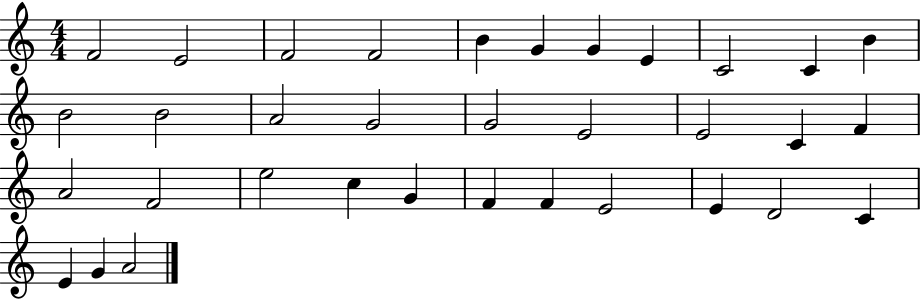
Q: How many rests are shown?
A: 0